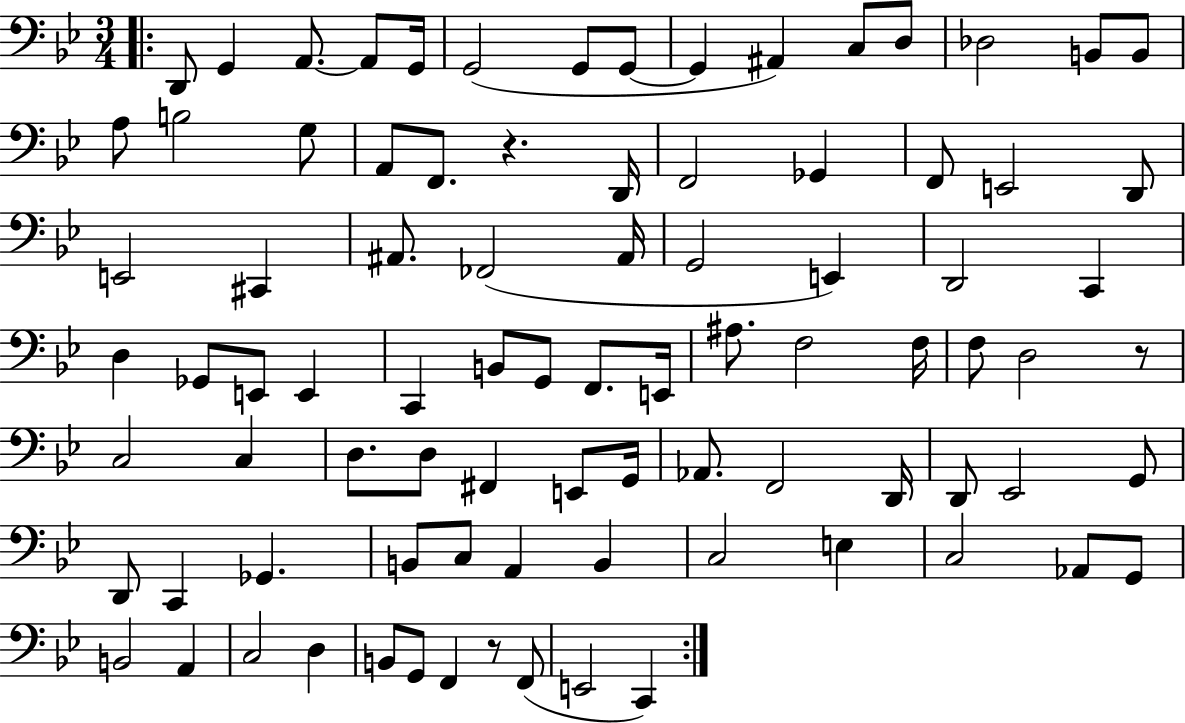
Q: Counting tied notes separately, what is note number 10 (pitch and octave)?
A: A#2